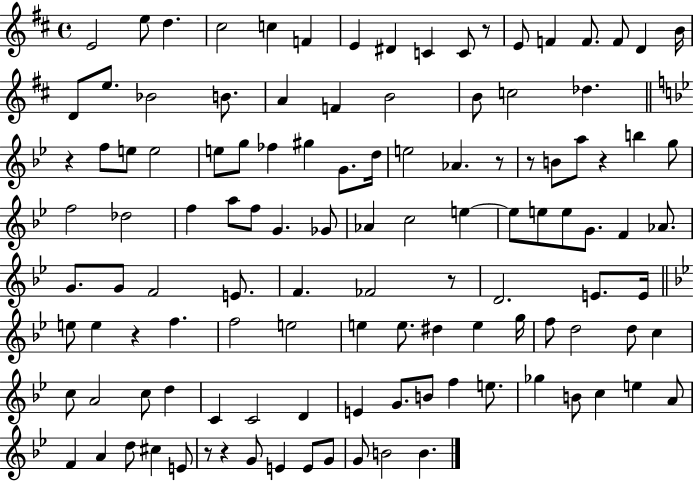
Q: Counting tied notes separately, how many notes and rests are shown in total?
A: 118